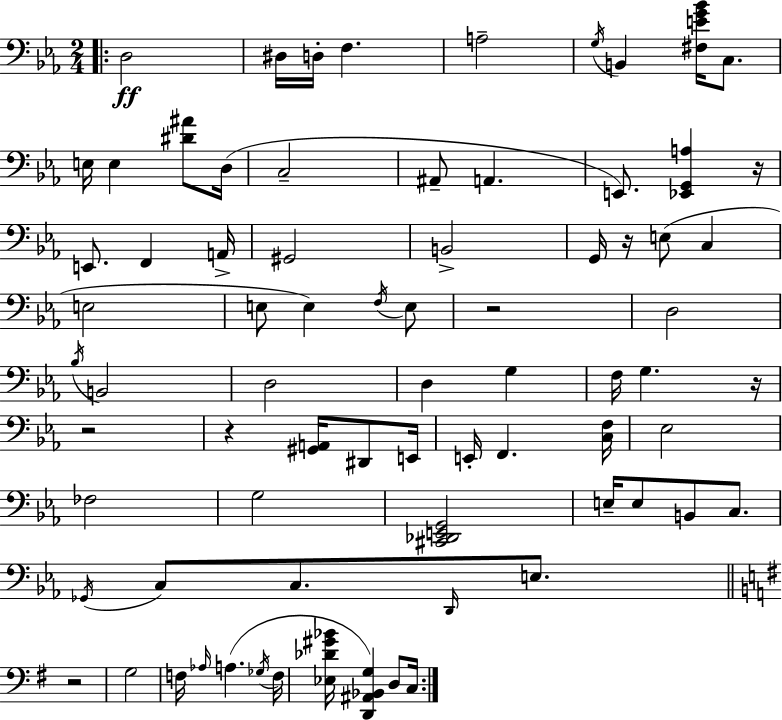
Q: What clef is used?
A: bass